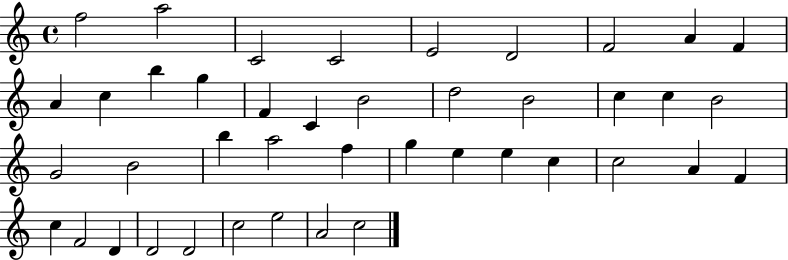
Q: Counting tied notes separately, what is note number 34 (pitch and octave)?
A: C5